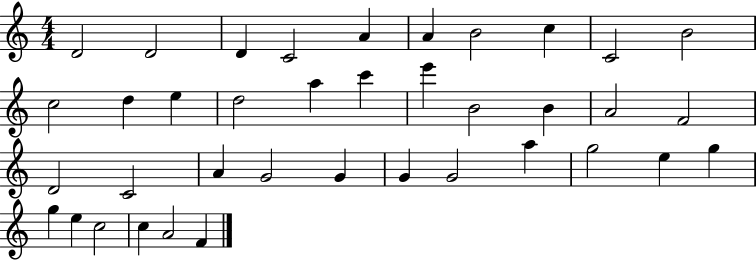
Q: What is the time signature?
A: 4/4